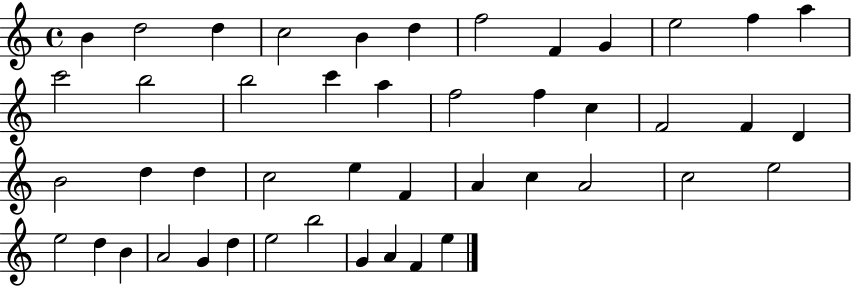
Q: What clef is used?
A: treble